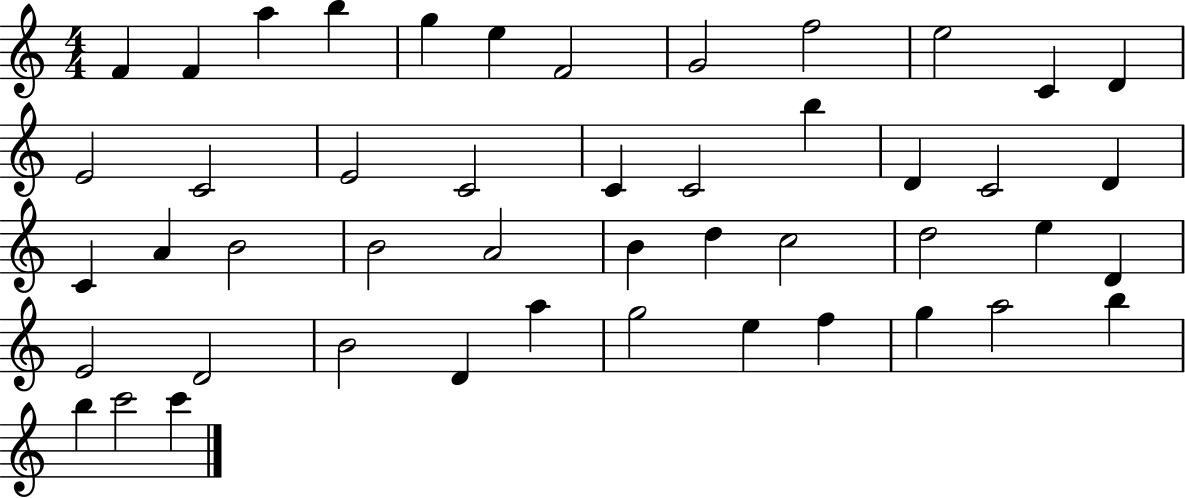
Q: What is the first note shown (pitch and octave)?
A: F4